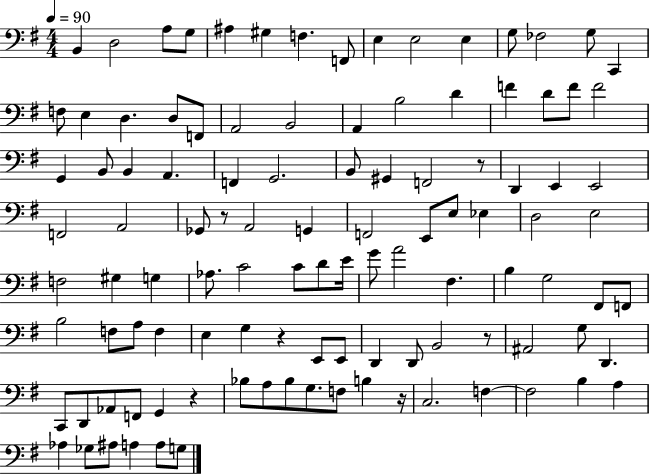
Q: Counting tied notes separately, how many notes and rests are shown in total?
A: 109